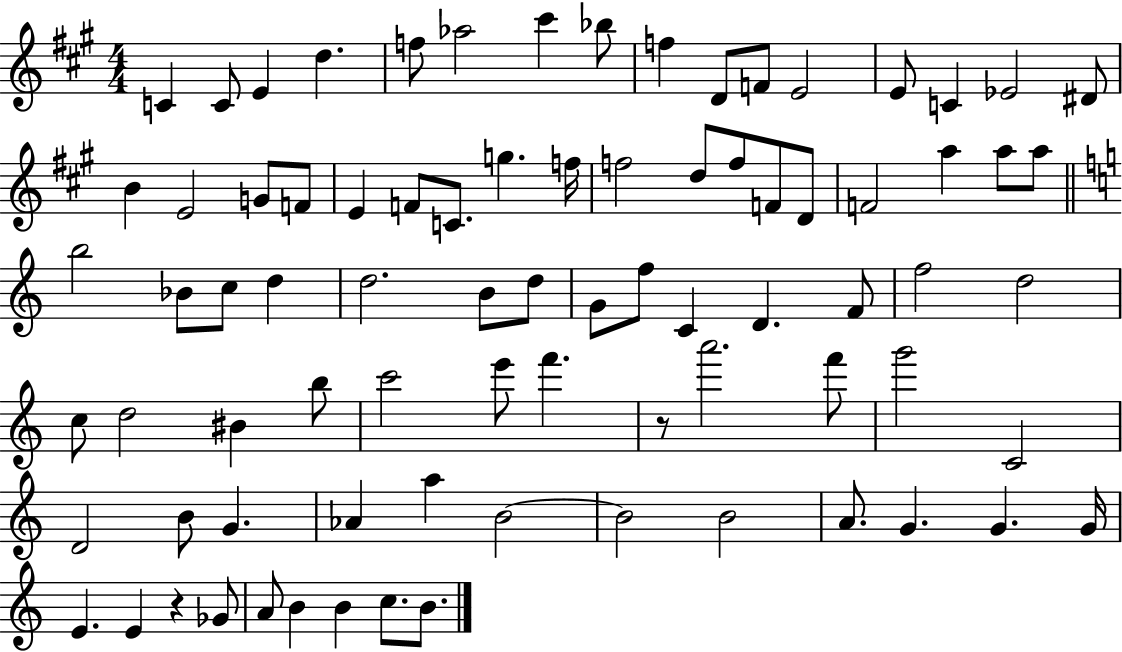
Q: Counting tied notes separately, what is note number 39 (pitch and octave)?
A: D5